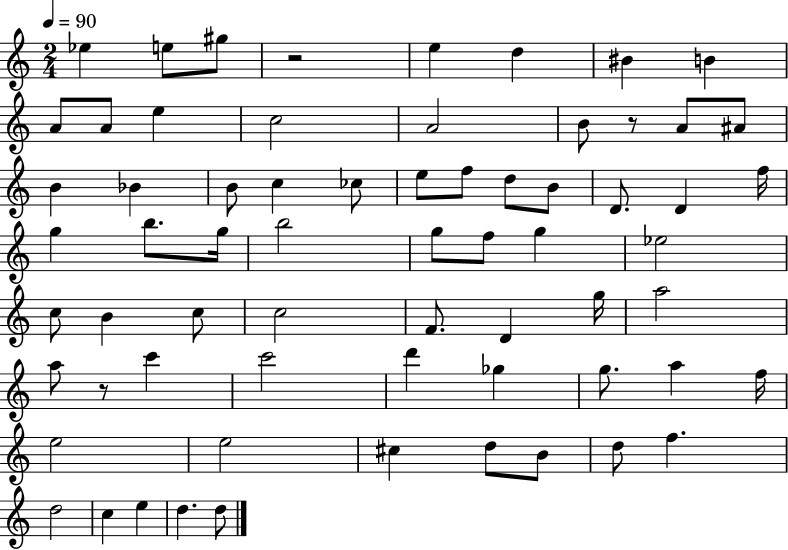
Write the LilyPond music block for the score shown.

{
  \clef treble
  \numericTimeSignature
  \time 2/4
  \key c \major
  \tempo 4 = 90
  ees''4 e''8 gis''8 | r2 | e''4 d''4 | bis'4 b'4 | \break a'8 a'8 e''4 | c''2 | a'2 | b'8 r8 a'8 ais'8 | \break b'4 bes'4 | b'8 c''4 ces''8 | e''8 f''8 d''8 b'8 | d'8. d'4 f''16 | \break g''4 b''8. g''16 | b''2 | g''8 f''8 g''4 | ees''2 | \break c''8 b'4 c''8 | c''2 | f'8. d'4 g''16 | a''2 | \break a''8 r8 c'''4 | c'''2 | d'''4 ges''4 | g''8. a''4 f''16 | \break e''2 | e''2 | cis''4 d''8 b'8 | d''8 f''4. | \break d''2 | c''4 e''4 | d''4. d''8 | \bar "|."
}